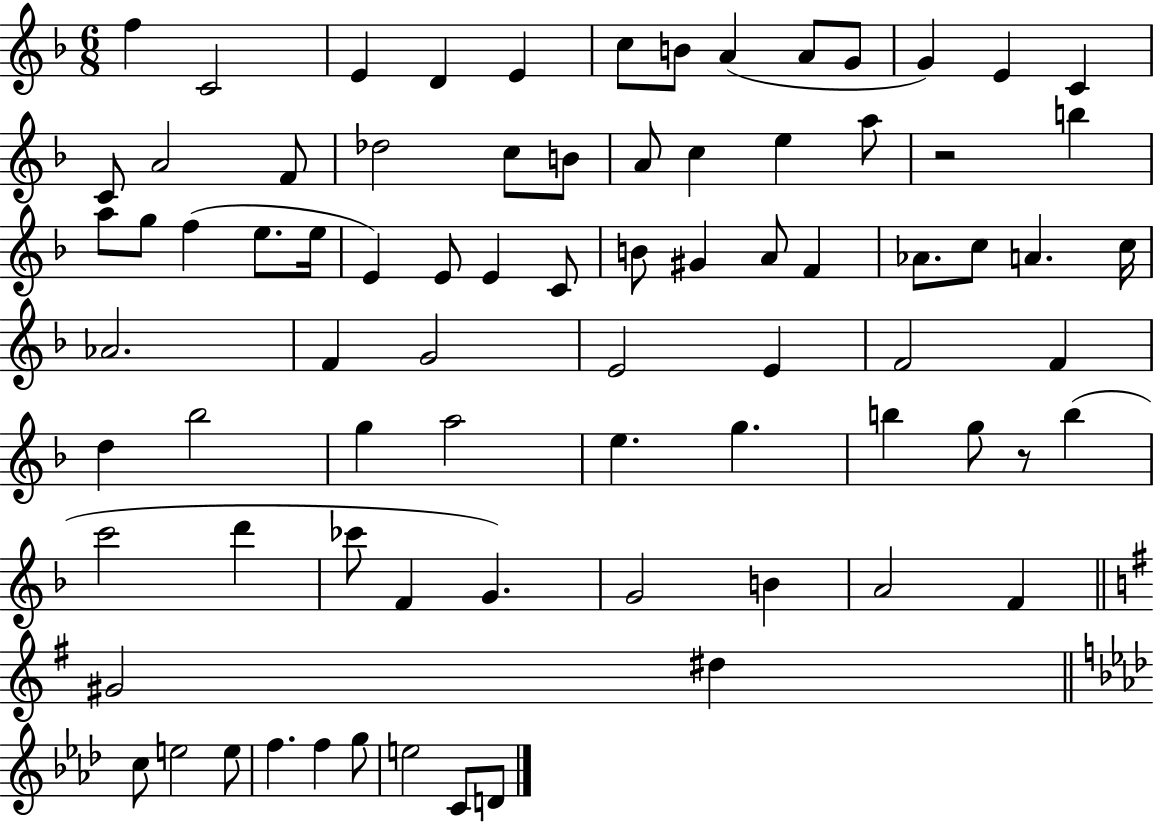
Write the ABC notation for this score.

X:1
T:
M:6/8
L:1/8
K:F
f2 C4 | E2 D2 E2 | c =B (A2 A G | G2) E2 C2 |
C A4 F | _d4 c =B | A c2 e2 a | z4 =b2 |
a g (f2 e3/2 e/2 | E2) E E2 C | =B ^G2 A F2 | _A3/2 c =A3 c/2 |
_A6 | F2 G4 | E4 E2 | F4 F2 |
d2 b4 | g2 a4 | e3 g3 | =b2 g z (=b2 |
c'4 d'2 | _c' F2 G3) | G4 =B2 | A4 F2 ||
K:G
^G4 ^d2 ||
K:Ab
c =e4 =e | f3 f2 g | =e4 C =D |]